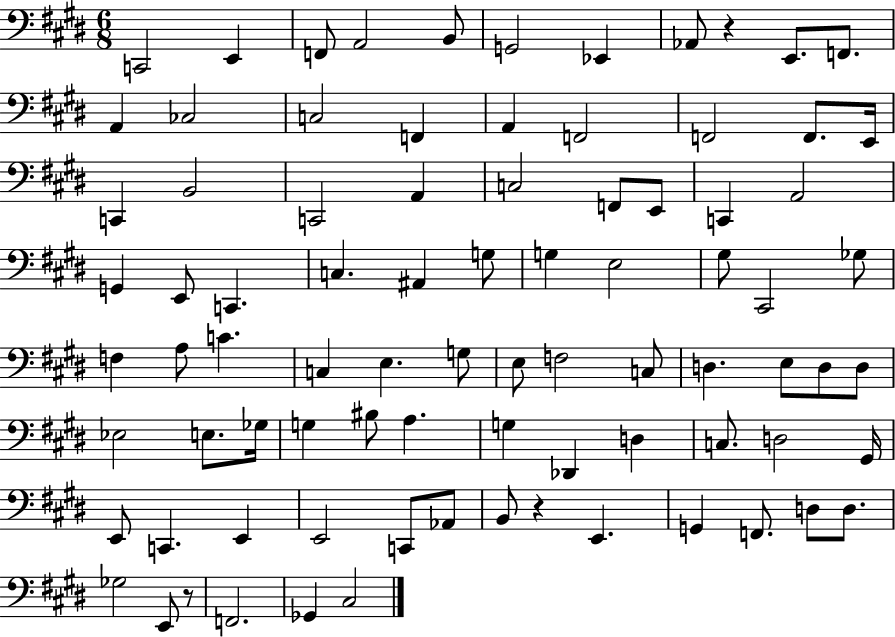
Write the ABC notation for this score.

X:1
T:
M:6/8
L:1/8
K:E clef=bass
=C,,4 E,,2 | =F,, A,,4 B,, | =G,,4 _E,,2 | _A,, z2 E,,3/2 =F,,3/2 |
A,,2 _C,4 | =C,4 =F,,2 | A,,2 =F,,4 | =F,,4 =F,,3/2 E,,/2 |
=C,,2 B,,4 | =C,,4 A,,2 | =C,4 =F,, E,, | =C,,2 A,,4 |
=G,,2 E,, =C,,3 | =C,3 ^A,,2 =G, | =G,2 E,4 | G, C,,4 _G, |
=F,2 A, =C3 | =C,2 E,3 =G, | E, =F,4 =C, | =D,3 E, =D, =D, |
_E,4 =E,3/2 _G,/2 | =G,2 ^B, A,3 | =G,2 _D,,2 =D,2 | =C,3/2 =D,4 G,,/2 |
E,, =C,,3 E,,2 | E,,4 =C,, _A,, | B,, z2 E,,3 | =G,,2 =F,,3/2 =D, =D,3/2 |
_G,4 E,, z | =F,,6 | _G,,2 C,4 |]